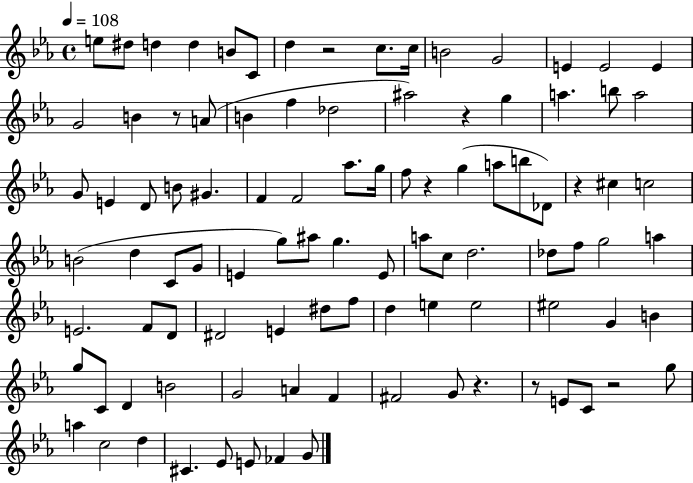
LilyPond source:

{
  \clef treble
  \time 4/4
  \defaultTimeSignature
  \key ees \major
  \tempo 4 = 108
  e''8 dis''8 d''4 d''4 b'8 c'8 | d''4 r2 c''8. c''16 | b'2 g'2 | e'4 e'2 e'4 | \break g'2 b'4 r8 a'8( | b'4 f''4 des''2 | ais''2) r4 g''4 | a''4. b''8 a''2 | \break g'8 e'4 d'8 b'8 gis'4. | f'4 f'2 aes''8. g''16 | f''8 r4 g''4( a''8 b''8 des'8) | r4 cis''4 c''2 | \break b'2( d''4 c'8 g'8 | e'4 g''8) ais''8 g''4. e'8 | a''8 c''8 d''2. | des''8 f''8 g''2 a''4 | \break e'2. f'8 d'8 | dis'2 e'4 dis''8 f''8 | d''4 e''4 e''2 | eis''2 g'4 b'4 | \break g''8 c'8 d'4 b'2 | g'2 a'4 f'4 | fis'2 g'8 r4. | r8 e'8 c'8 r2 g''8 | \break a''4 c''2 d''4 | cis'4. ees'8 e'8 fes'4 g'8 | \bar "|."
}